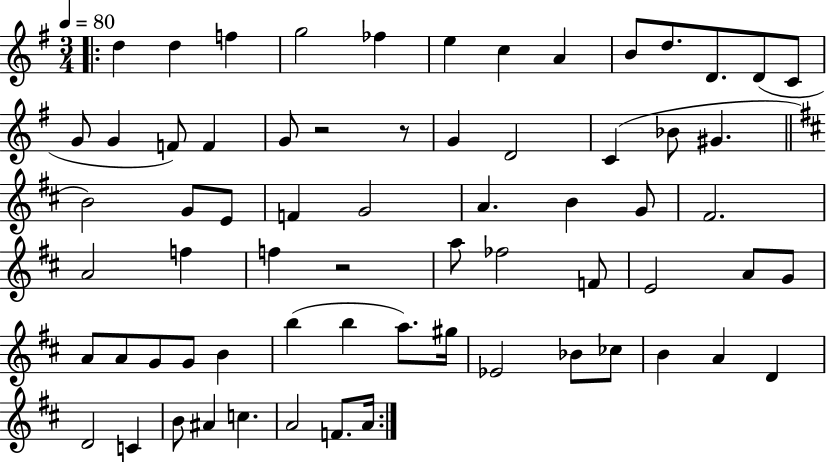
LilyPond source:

{
  \clef treble
  \numericTimeSignature
  \time 3/4
  \key g \major
  \tempo 4 = 80
  \repeat volta 2 { \bar ".|:" d''4 d''4 f''4 | g''2 fes''4 | e''4 c''4 a'4 | b'8 d''8. d'8. d'8( c'8 | \break g'8 g'4 f'8) f'4 | g'8 r2 r8 | g'4 d'2 | c'4( bes'8 gis'4. | \break \bar "||" \break \key d \major b'2) g'8 e'8 | f'4 g'2 | a'4. b'4 g'8 | fis'2. | \break a'2 f''4 | f''4 r2 | a''8 fes''2 f'8 | e'2 a'8 g'8 | \break a'8 a'8 g'8 g'8 b'4 | b''4( b''4 a''8.) gis''16 | ees'2 bes'8 ces''8 | b'4 a'4 d'4 | \break d'2 c'4 | b'8 ais'4 c''4. | a'2 f'8. a'16 | }
}